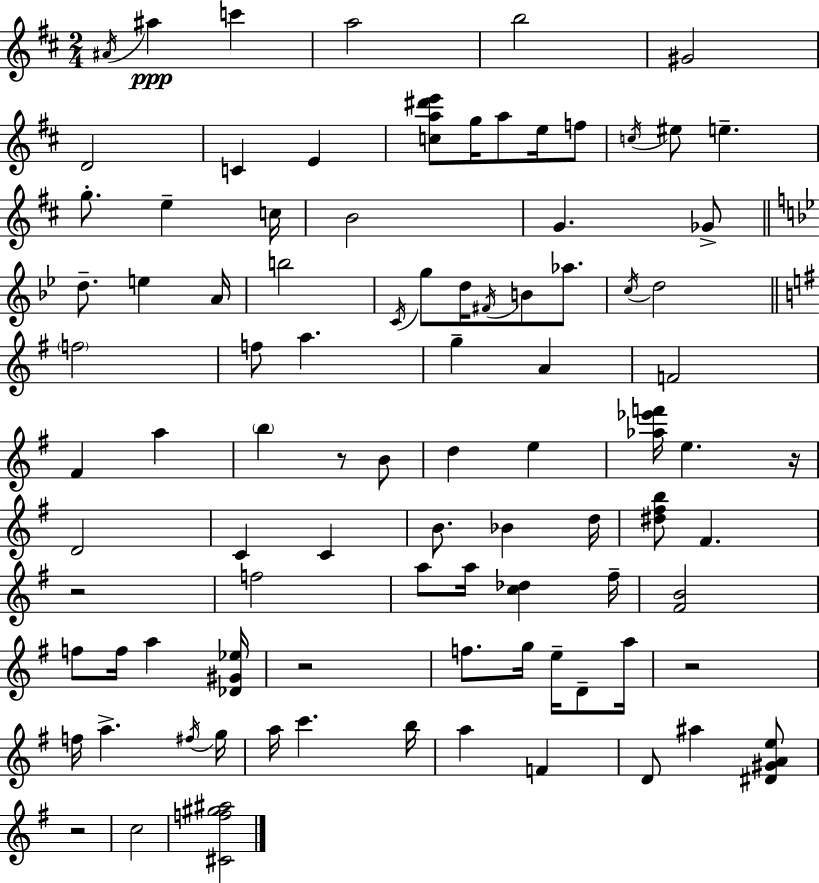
{
  \clef treble
  \numericTimeSignature
  \time 2/4
  \key d \major
  \acciaccatura { ais'16 }\ppp ais''4 c'''4 | a''2 | b''2 | gis'2 | \break d'2 | c'4 e'4 | <c'' a'' dis''' e'''>8 g''16 a''8 e''16 f''8 | \acciaccatura { c''16 } eis''8 e''4.-- | \break g''8.-. e''4-- c''16 | b'2 | g'4. ges'8-> | \bar "||" \break \key bes \major d''8.-- e''4 a'16 | b''2 | \acciaccatura { c'16 } g''8 d''16 \acciaccatura { fis'16 } b'8 aes''8. | \acciaccatura { c''16 } d''2 | \break \bar "||" \break \key g \major \parenthesize f''2 | f''8 a''4. | g''4-- a'4 | f'2 | \break fis'4 a''4 | \parenthesize b''4 r8 b'8 | d''4 e''4 | <aes'' ees''' f'''>16 e''4. r16 | \break d'2 | c'4 c'4 | b'8. bes'4 d''16 | <dis'' fis'' b''>8 fis'4. | \break r2 | f''2 | a''8 a''16 <c'' des''>4 fis''16-- | <fis' b'>2 | \break f''8 f''16 a''4 <des' gis' ees''>16 | r2 | f''8. g''16 e''16-- d'8-- a''16 | r2 | \break f''16 a''4.-> \acciaccatura { fis''16 } g''16 | a''16 c'''4. b''16 | a''4 f'4 | d'8 ais''4 <dis' gis' a' e''>8 | \break r2 | c''2 | <cis' f'' gis'' ais''>2 | \bar "|."
}